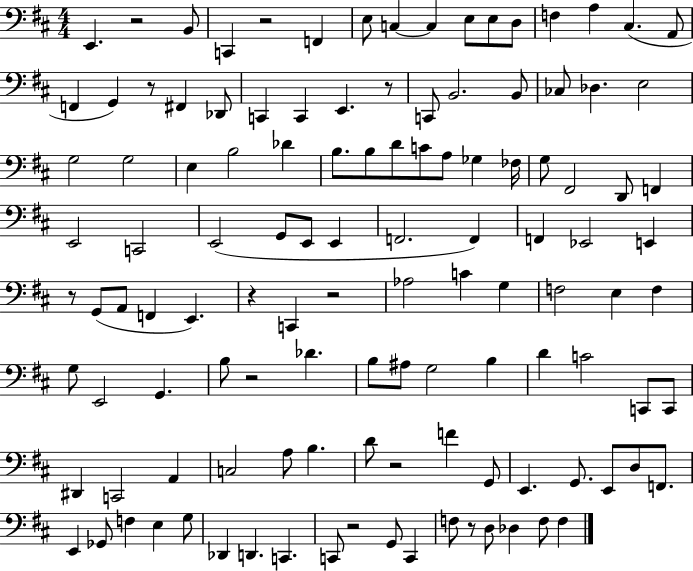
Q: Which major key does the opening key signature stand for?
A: D major